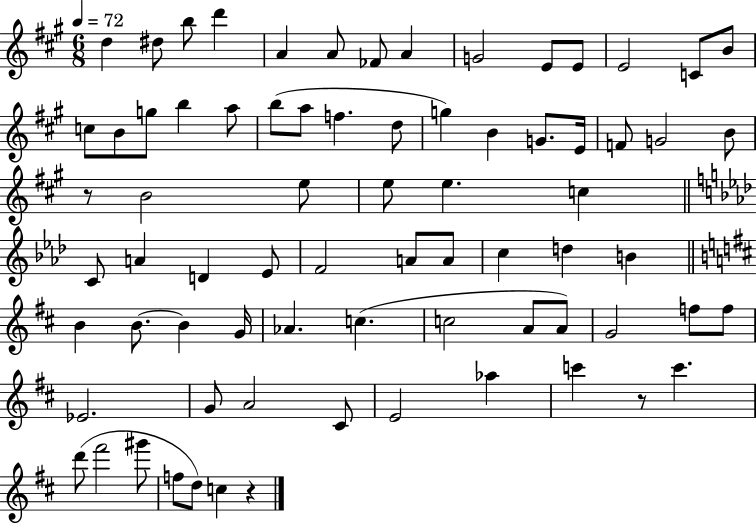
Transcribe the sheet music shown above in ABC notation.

X:1
T:
M:6/8
L:1/8
Q:1/4=72
K:A
d2 ^d b =d'2 | A2 A _F A2 | =G4 E E | E4 =C B |
=c B =g b2 a | (b a =f3 d | =g2) B2 =G3/2 E/2 | =F =G4 B |
z B4 e | e e3 =c2 ||
K:Ab
C =A2 =D2 E | F4 =A =A | c2 =d2 =B2 ||
K:D
B2 B3/2- B2 G/2 | _A3 (=c3 | =c4 A A) | G4 =f =f |
_E6 | G A4 C | E4 _a2 | =c'2 z =c'3 |
(d' f'4 ^g' | =f d) =c2 z2 |]